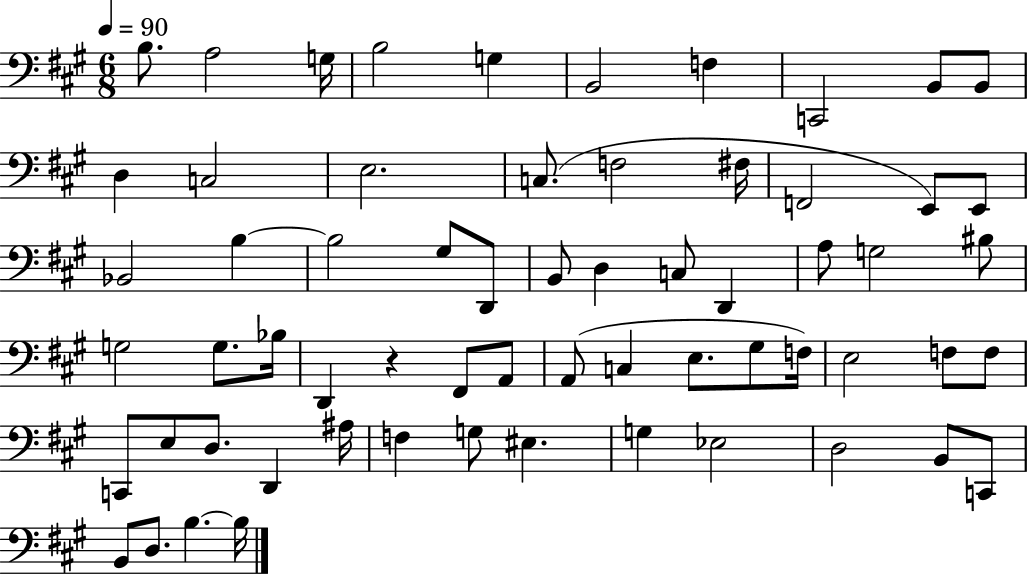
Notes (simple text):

B3/e. A3/h G3/s B3/h G3/q B2/h F3/q C2/h B2/e B2/e D3/q C3/h E3/h. C3/e. F3/h F#3/s F2/h E2/e E2/e Bb2/h B3/q B3/h G#3/e D2/e B2/e D3/q C3/e D2/q A3/e G3/h B#3/e G3/h G3/e. Bb3/s D2/q R/q F#2/e A2/e A2/e C3/q E3/e. G#3/e F3/s E3/h F3/e F3/e C2/e E3/e D3/e. D2/q A#3/s F3/q G3/e E#3/q. G3/q Eb3/h D3/h B2/e C2/e B2/e D3/e. B3/q. B3/s